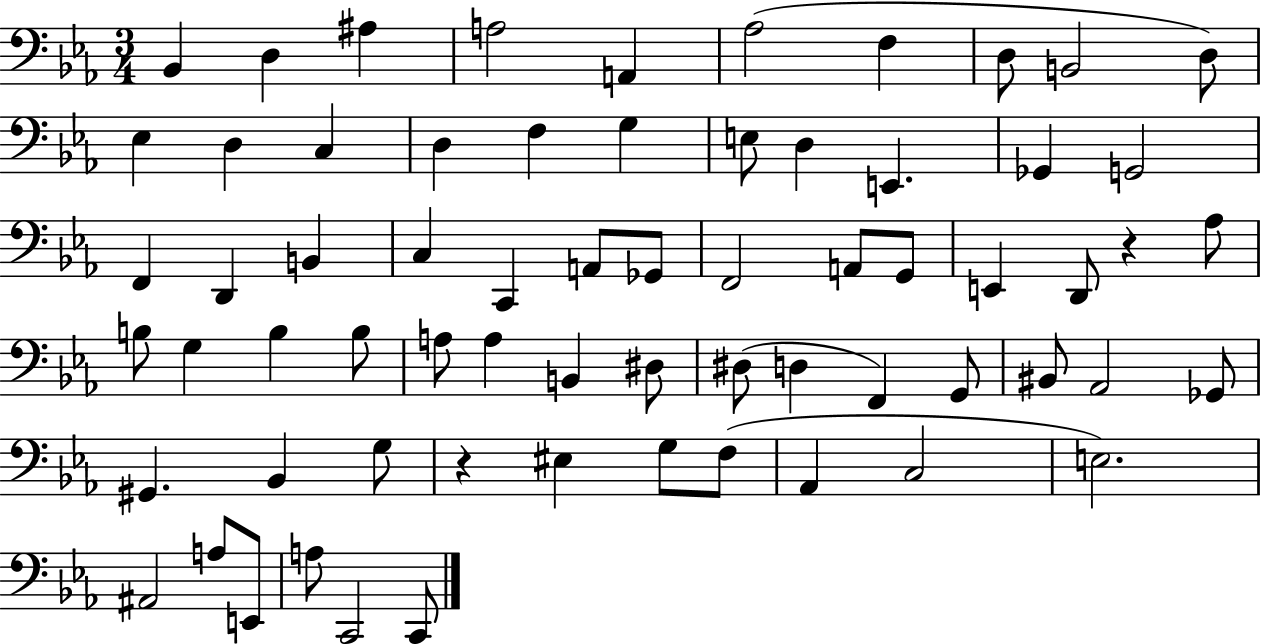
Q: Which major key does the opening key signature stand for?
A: Eb major